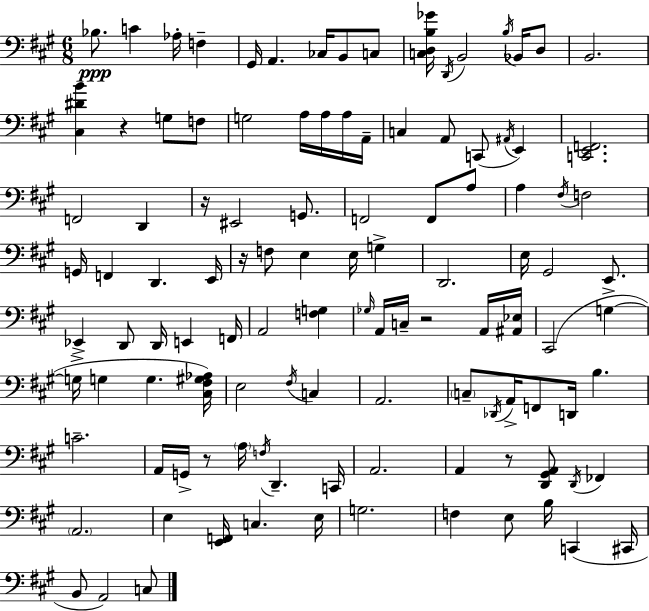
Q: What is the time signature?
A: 6/8